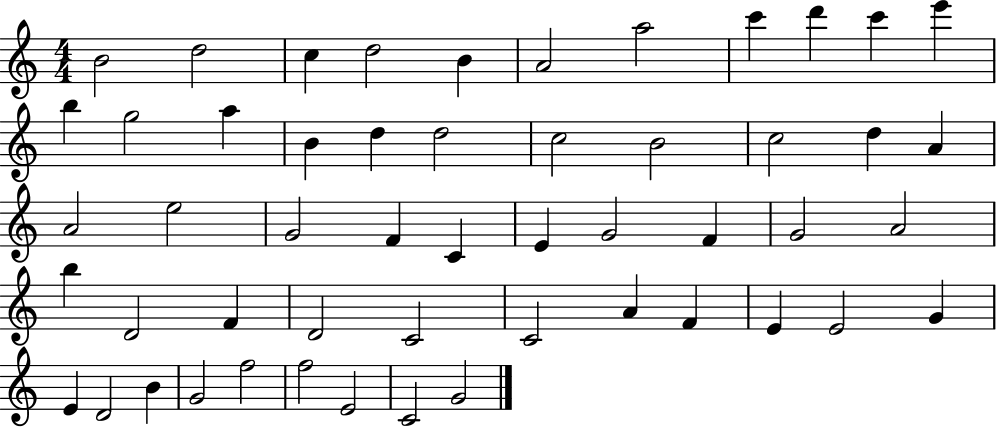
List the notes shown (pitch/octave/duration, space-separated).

B4/h D5/h C5/q D5/h B4/q A4/h A5/h C6/q D6/q C6/q E6/q B5/q G5/h A5/q B4/q D5/q D5/h C5/h B4/h C5/h D5/q A4/q A4/h E5/h G4/h F4/q C4/q E4/q G4/h F4/q G4/h A4/h B5/q D4/h F4/q D4/h C4/h C4/h A4/q F4/q E4/q E4/h G4/q E4/q D4/h B4/q G4/h F5/h F5/h E4/h C4/h G4/h